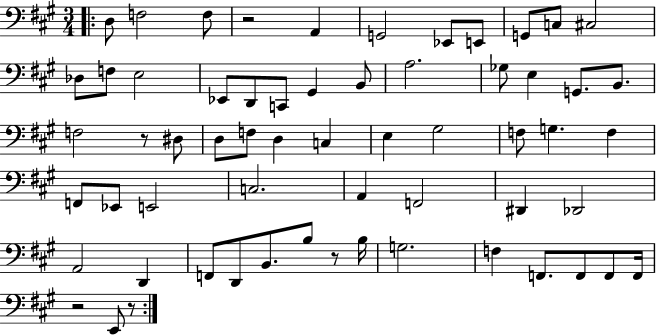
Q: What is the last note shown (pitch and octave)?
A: E2